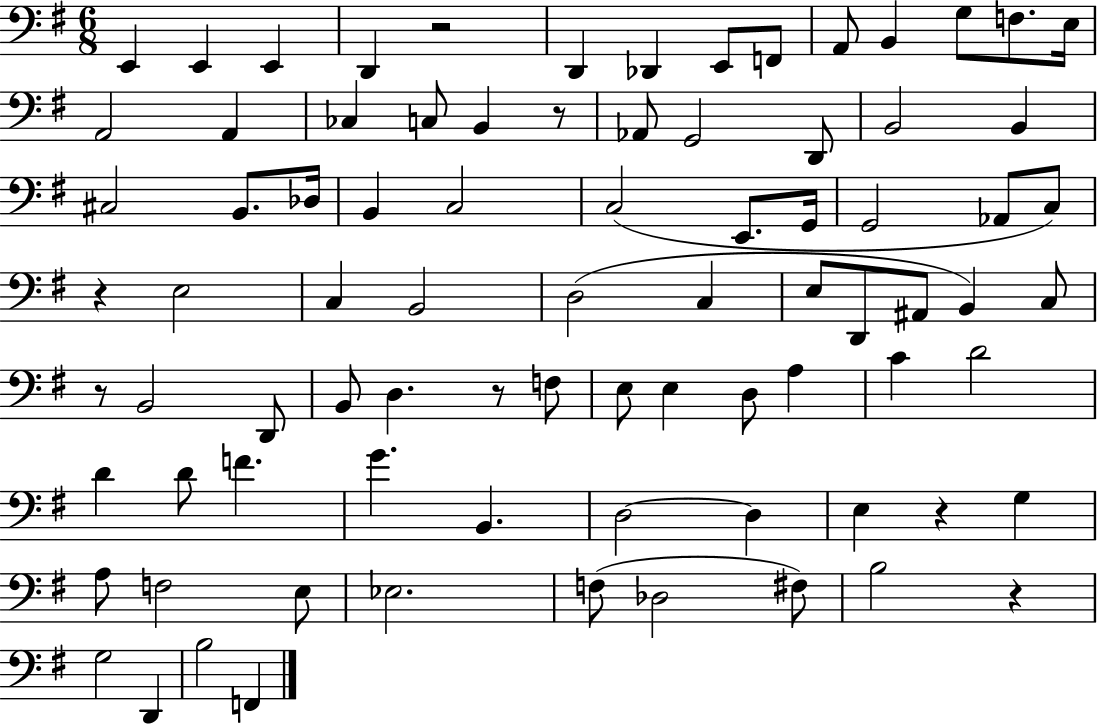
E2/q E2/q E2/q D2/q R/h D2/q Db2/q E2/e F2/e A2/e B2/q G3/e F3/e. E3/s A2/h A2/q Cb3/q C3/e B2/q R/e Ab2/e G2/h D2/e B2/h B2/q C#3/h B2/e. Db3/s B2/q C3/h C3/h E2/e. G2/s G2/h Ab2/e C3/e R/q E3/h C3/q B2/h D3/h C3/q E3/e D2/e A#2/e B2/q C3/e R/e B2/h D2/e B2/e D3/q. R/e F3/e E3/e E3/q D3/e A3/q C4/q D4/h D4/q D4/e F4/q. G4/q. B2/q. D3/h D3/q E3/q R/q G3/q A3/e F3/h E3/e Eb3/h. F3/e Db3/h F#3/e B3/h R/q G3/h D2/q B3/h F2/q